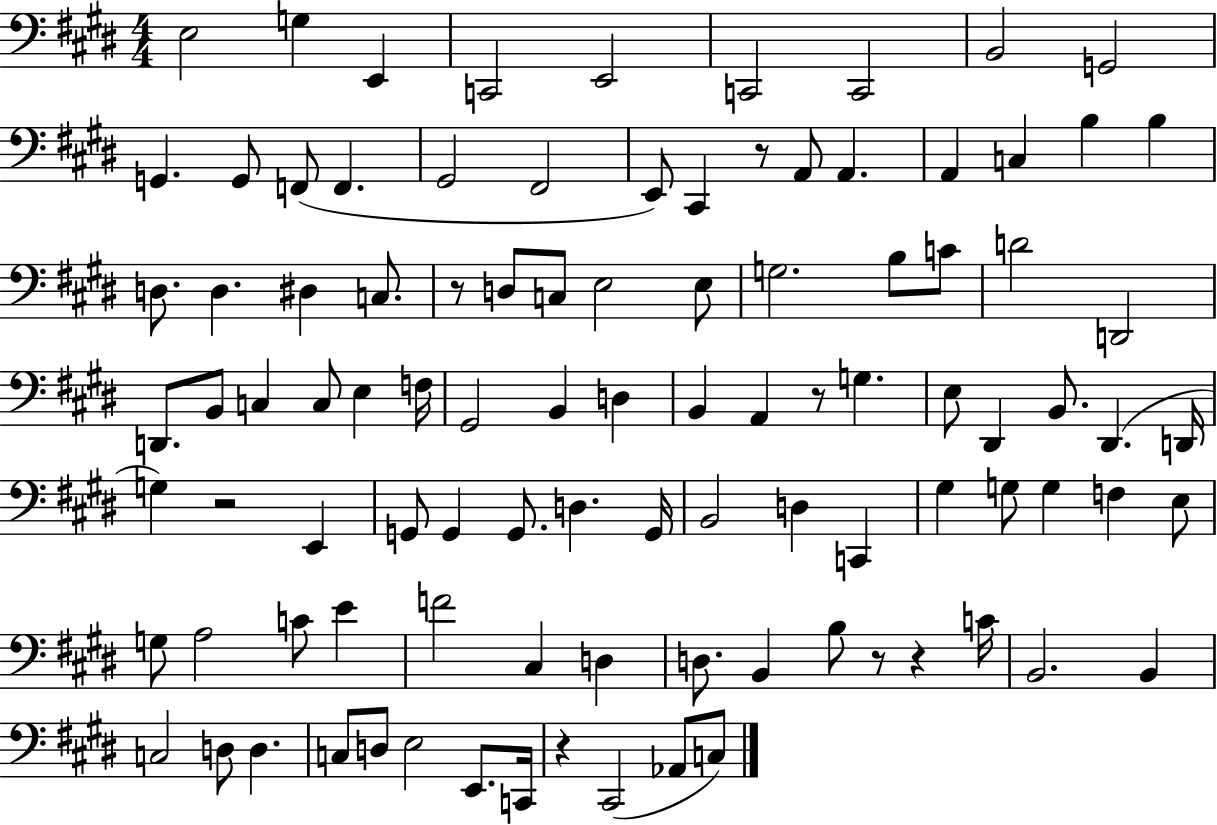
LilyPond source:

{
  \clef bass
  \numericTimeSignature
  \time 4/4
  \key e \major
  e2 g4 e,4 | c,2 e,2 | c,2 c,2 | b,2 g,2 | \break g,4. g,8 f,8( f,4. | gis,2 fis,2 | e,8) cis,4 r8 a,8 a,4. | a,4 c4 b4 b4 | \break d8. d4. dis4 c8. | r8 d8 c8 e2 e8 | g2. b8 c'8 | d'2 d,2 | \break d,8. b,8 c4 c8 e4 f16 | gis,2 b,4 d4 | b,4 a,4 r8 g4. | e8 dis,4 b,8. dis,4.( d,16 | \break g4) r2 e,4 | g,8 g,4 g,8. d4. g,16 | b,2 d4 c,4 | gis4 g8 g4 f4 e8 | \break g8 a2 c'8 e'4 | f'2 cis4 d4 | d8. b,4 b8 r8 r4 c'16 | b,2. b,4 | \break c2 d8 d4. | c8 d8 e2 e,8. c,16 | r4 cis,2( aes,8 c8) | \bar "|."
}